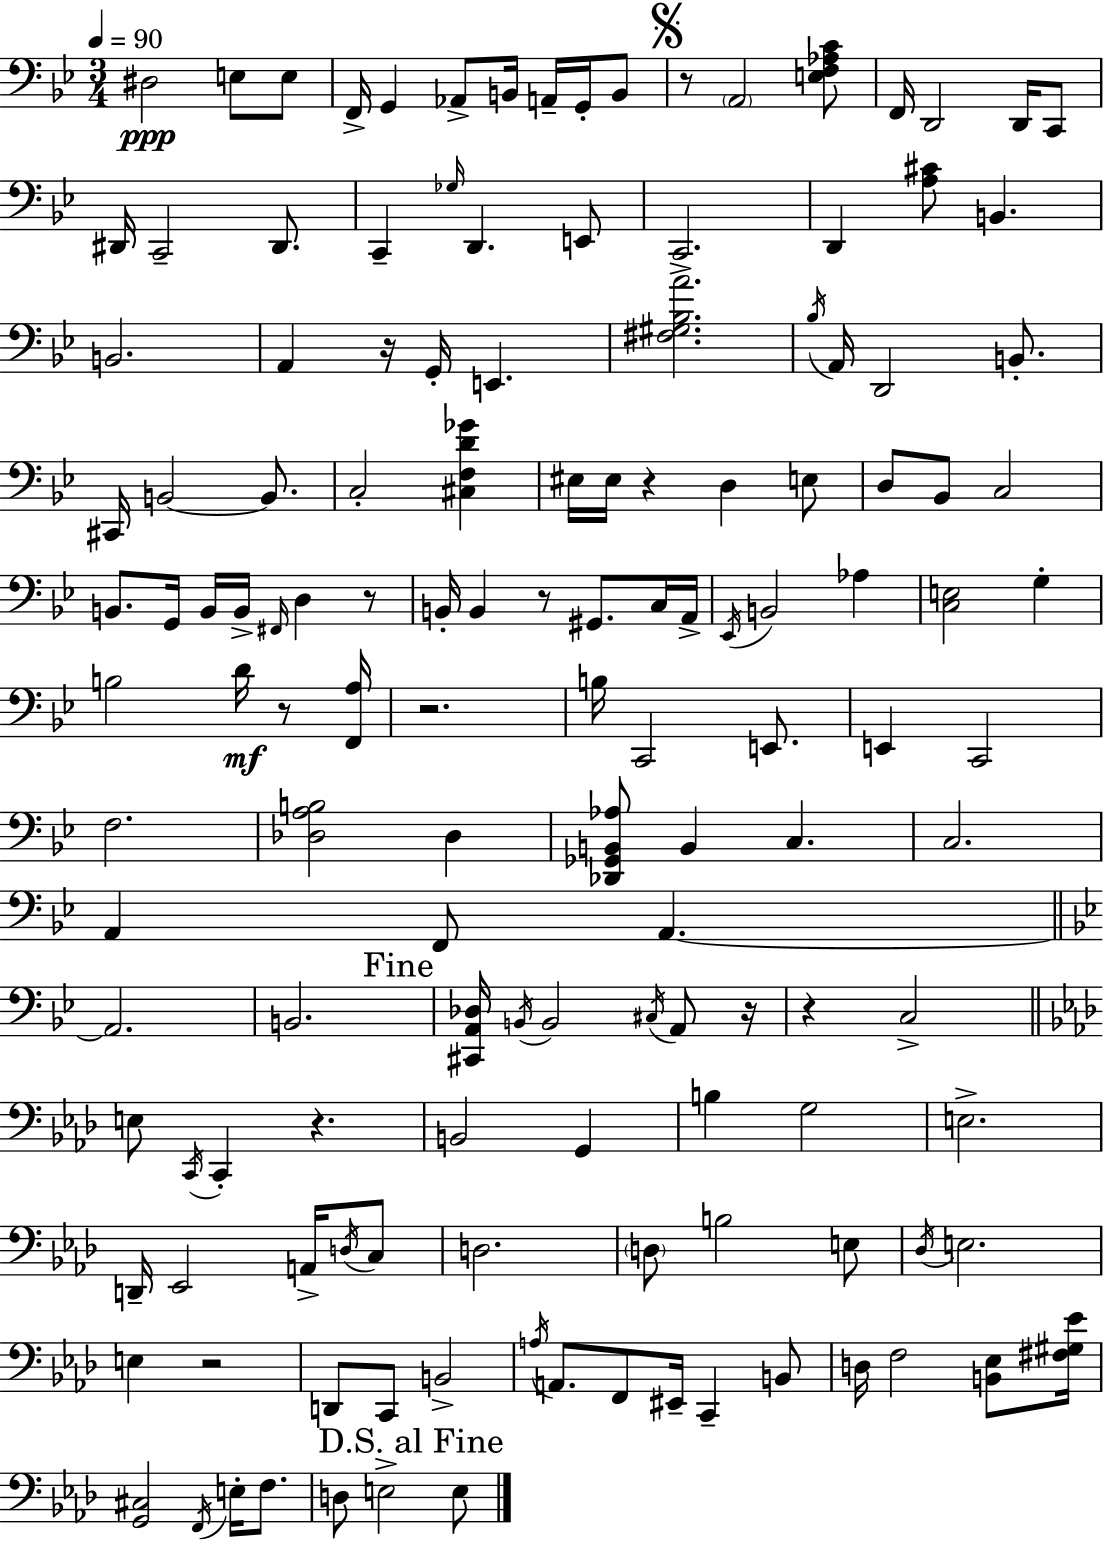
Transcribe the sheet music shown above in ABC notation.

X:1
T:
M:3/4
L:1/8
Q:1/4=90
K:Bb clef=bass
!ppp!^D,4 =E, =E, | !accent!F,,/2 G,,2 !accent!_A,, =B,,/2 !tenuto!=A,,/2 .G,,/2 =B,, !segno!| z A,,4 [=E,F,_A,C] | F,,/2 D,,4 D,,/2 C,, |
^D,,/2 !tenuto!C,,4 ^D,,3/2 | !tenuto!C,,2 {_G,/2} D,,3 =E,, | !accent!C,,6 | D,,2 [A,^C] =B,,3 |
=B,,6 | A,,2 z/2 .G,,/2 =E,,3 | [^F,^G,B,A]6 | {/B,/2} A,,/2 D,,4 .=B,,3/2 |
^C,,/2 =B,,4- =B,,3/2 | .C,4 [^C,F,D_G]2 | ^E,/2 ^E,/2 z2 D,2 =E, | D, B,, C,4 |
=B,,3/2 G,,/2 =B,,/2 !accent!=B,,/2 {^F,,/2} D,2 z | .=B,,/2 =B,,2 z ^G,,3/2 C,/2 !accent!A,,/2 | {/E,,/2} =B,,4 _A,2 | [C,=E,]4 .G,2 |
=B,4 !mf!D/2 z [F,,A,]/2 | z6 | =B,/2 C,,4 =E,,3/2 | =E,,2 C,,4 |
F,6 | [_D,A,=B,]4 _D,2 | [_D,,_G,,=B,,_A,] =B,,2 C,3 | C,6 |
A,,2 F,, A,,3- ||
K:Bb clef=bass
A,,6 | =B,,6 "^Fine"| [^C,,A,,_D,]/2 {/=B,,/2} =B,,4 {/^C,/2} A,, z/2 | z2 !accent!C,4 ||
K:Ab clef=bass
=E, {/C,,/2} .C,,2 z3 | =B,,4 G,,2 | =B,2 G,4 | !accent!=E,6 |
!tenuto!=D,,/2 E,,4 !accent!=A,,/2 {/=D,/2} C, | =D,6 | =D, =B,4 =E, | {/D,/2} =E,6 |
=E,2 z4 | =D,, C,, !accent!=B,,4 | {/=A,/2} =A,,3/2 F,, !tenuto!^E,,/2 !tenuto!C,,2 =B,, | =D,/2 F,4 [=B,,E,] [^F,^G,E]/2 |
[G,,^C,]4 {/F,,/2} .=E,/2 F,3/2 | =D, !accent!=E,4 =E, "^D.S. al Fine"|]